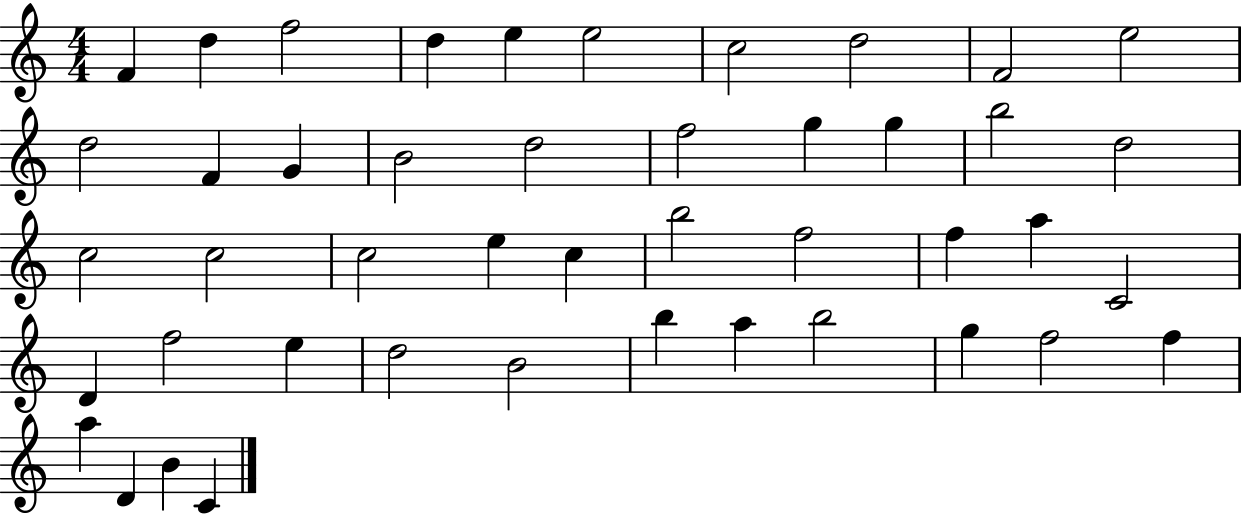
X:1
T:
M:4/4
L:1/8
K:C
F2 d2 f4 | d2 e2 e4 | c4 d4 | F4 e4 |
d4 F2 G2 | B4 d4 | f4 g2 g2 | b4 d4 |
c4 c4 | c4 e2 c2 | b4 f4 | f2 a2 C4 |
D2 f4 e2 | d4 B4 | b2 a2 b4 | g2 f4 f2 |
a2 D2 B2 C2 |]